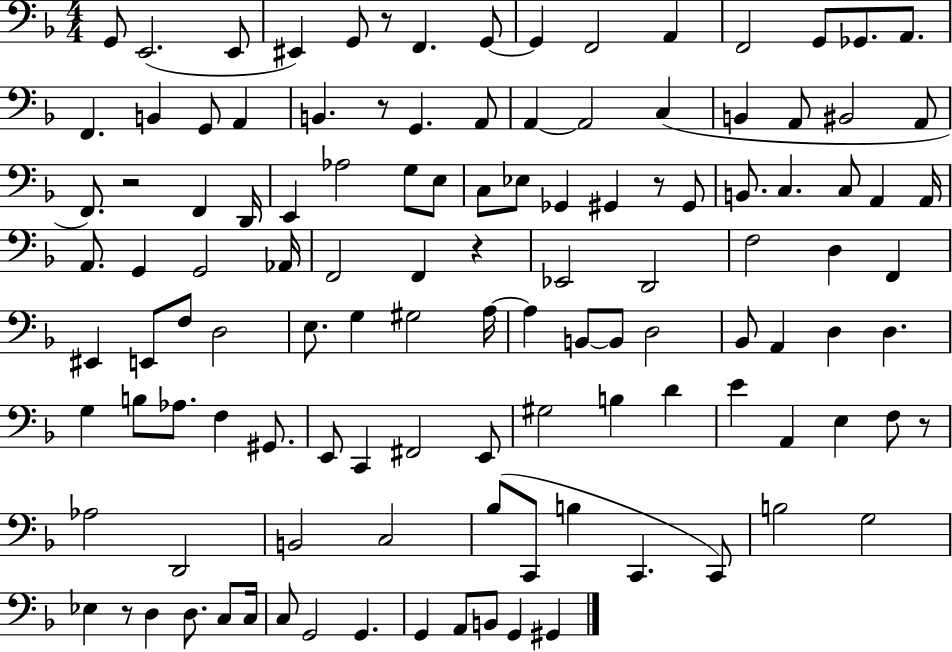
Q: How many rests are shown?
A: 7